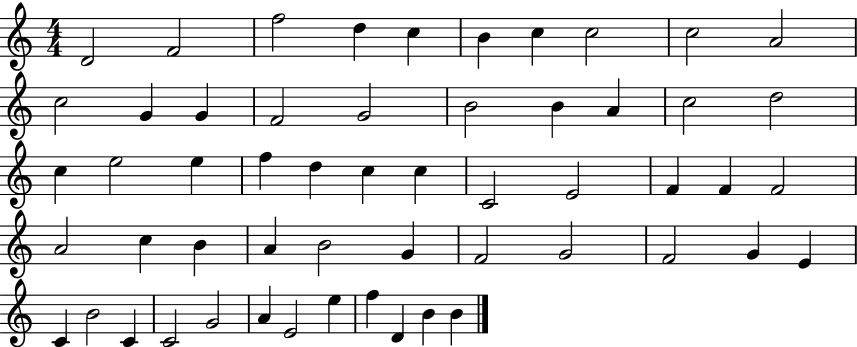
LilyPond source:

{
  \clef treble
  \numericTimeSignature
  \time 4/4
  \key c \major
  d'2 f'2 | f''2 d''4 c''4 | b'4 c''4 c''2 | c''2 a'2 | \break c''2 g'4 g'4 | f'2 g'2 | b'2 b'4 a'4 | c''2 d''2 | \break c''4 e''2 e''4 | f''4 d''4 c''4 c''4 | c'2 e'2 | f'4 f'4 f'2 | \break a'2 c''4 b'4 | a'4 b'2 g'4 | f'2 g'2 | f'2 g'4 e'4 | \break c'4 b'2 c'4 | c'2 g'2 | a'4 e'2 e''4 | f''4 d'4 b'4 b'4 | \break \bar "|."
}